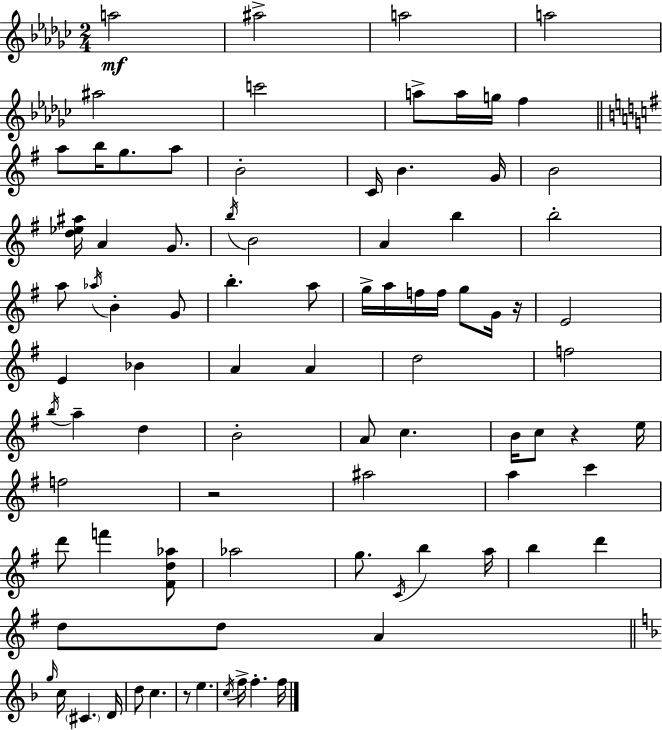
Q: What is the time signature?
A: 2/4